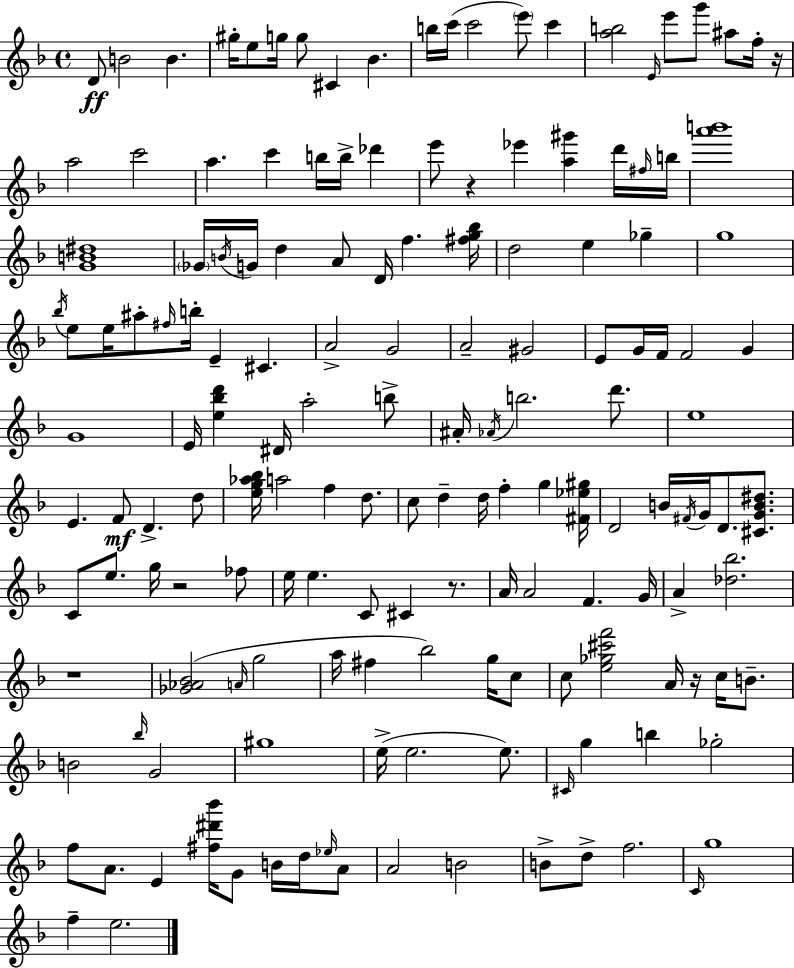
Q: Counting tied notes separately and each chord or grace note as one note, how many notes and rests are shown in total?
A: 157